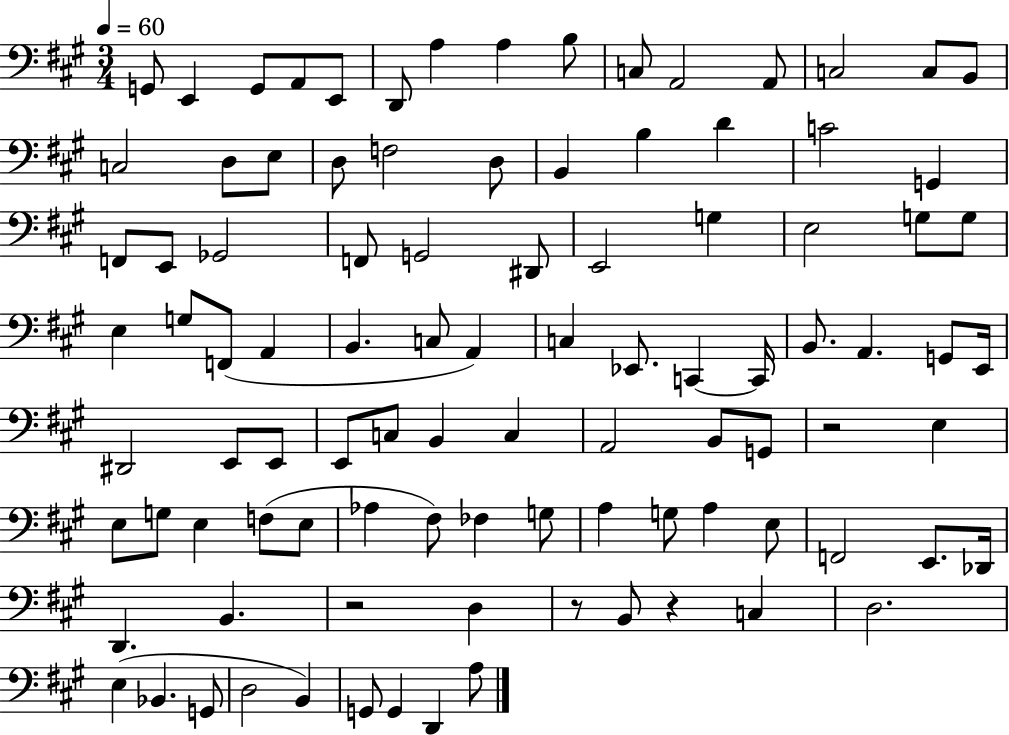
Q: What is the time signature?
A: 3/4